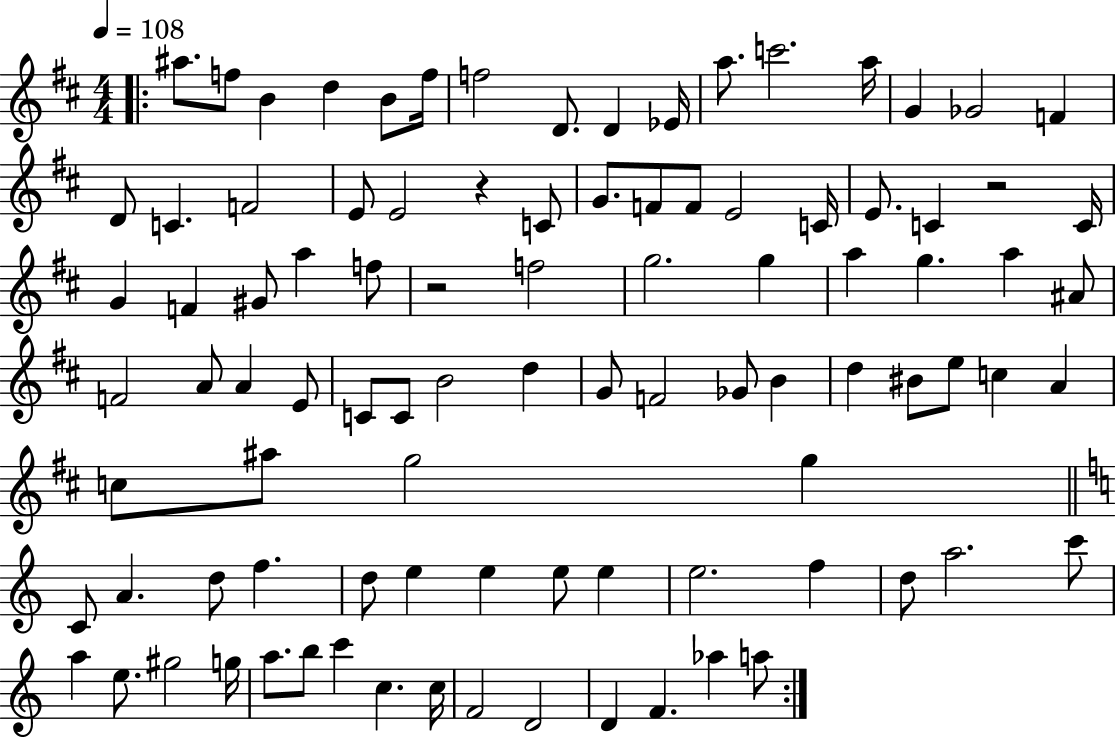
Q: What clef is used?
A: treble